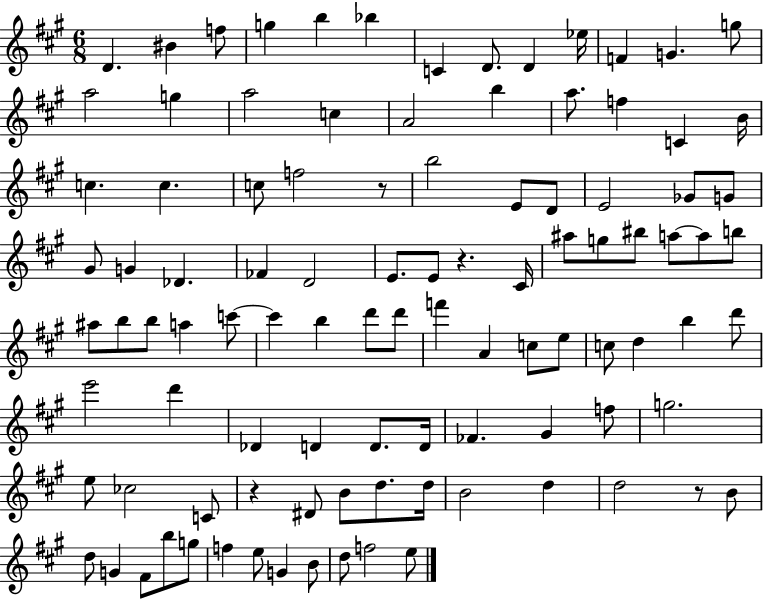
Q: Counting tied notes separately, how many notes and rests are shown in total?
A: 101